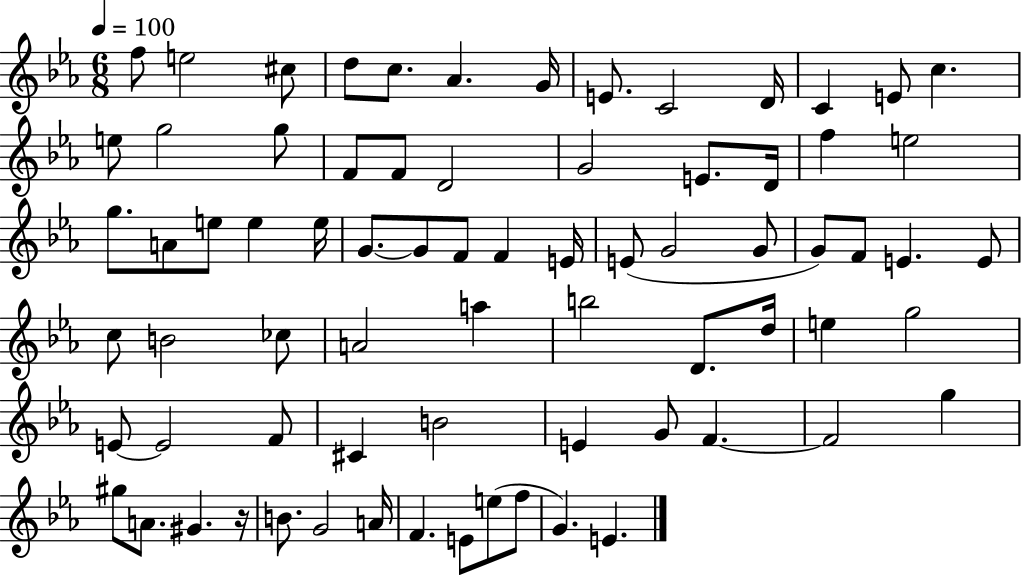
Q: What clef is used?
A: treble